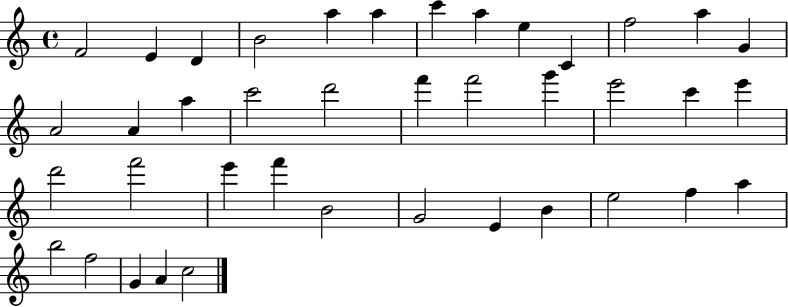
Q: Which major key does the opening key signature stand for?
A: C major